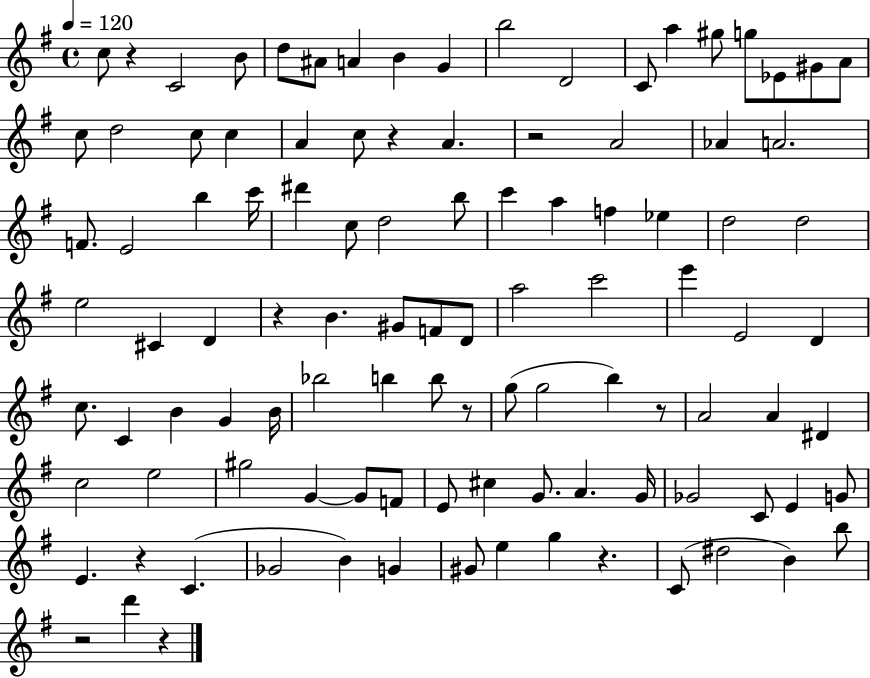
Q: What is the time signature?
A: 4/4